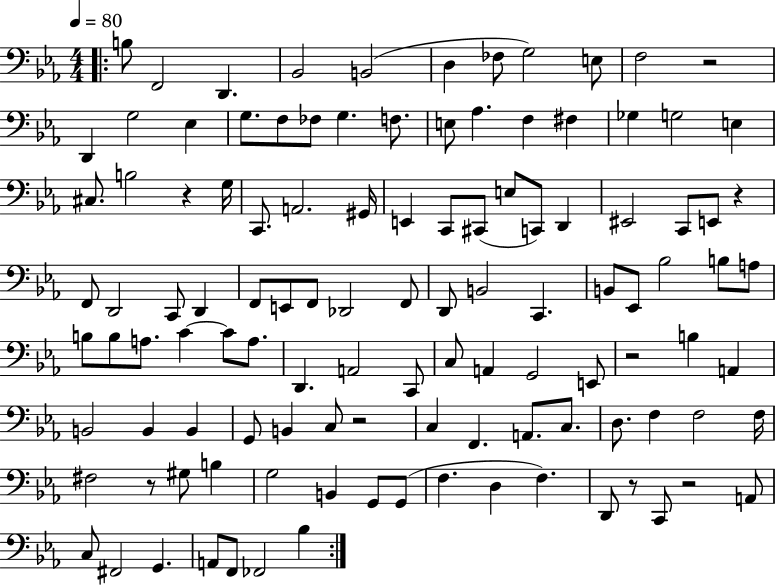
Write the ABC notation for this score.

X:1
T:
M:4/4
L:1/8
Q:1/4=80
K:Eb clef=bass
|: =B, F,,4 D,,3 | B,,4 (=B,,4 | D,2 _F, G,4) =E, | F,4 z4 |
D,,2 G,4 E,2 | G,3/2 F, _F, G,3 =F,3/2 | =E, A,3 F,2 ^F,2 | _G,2 =G,4 =E,2 |
^C,3/2 =B,4 z2 G,/2 | C,,3/2 =A,,6 ^G,,/2 | =E,,2 C,, (^C,, =E, =C,,) D,,2 | ^E,,4 C,, =E,, z2 |
F,, D,,4 C,, D,,2 | F,, =E,, F,, _D,,4 F,, | D,, =B,,4 C,,3 | =B,, E,, _B,4 =B, =A, |
=B, =B, =A,3/2 C2- C =A,3/2 | D,,3 =A,,4 C,, | C, =A,,2 G,,4 =E,, | z4 =B,2 =A,,2 |
=B,,4 =B,,2 =B,,2 | G,, =B,,2 C, z4 | C,2 F,,3 =A,,3/2 C,3/2 | D,3/2 F,2 F,4 F,/2 |
^F,4 z ^G, =B,2 | G,4 =B,,2 G,, (G,, | F,3 D,2 F,3) | D,, z C,, z4 =A,, |
C, ^F,,4 G,,3 | =A,, F,, _F,,4 B,2 :|